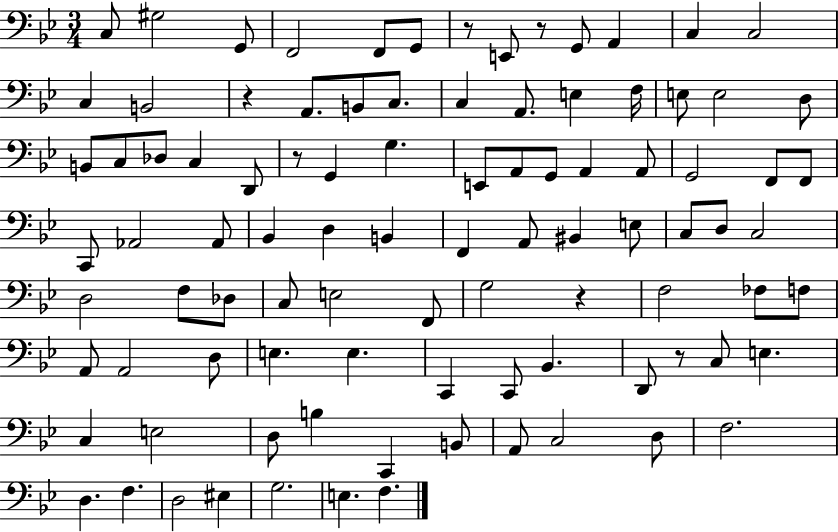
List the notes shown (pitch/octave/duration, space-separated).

C3/e G#3/h G2/e F2/h F2/e G2/e R/e E2/e R/e G2/e A2/q C3/q C3/h C3/q B2/h R/q A2/e. B2/e C3/e. C3/q A2/e. E3/q F3/s E3/e E3/h D3/e B2/e C3/e Db3/e C3/q D2/e R/e G2/q G3/q. E2/e A2/e G2/e A2/q A2/e G2/h F2/e F2/e C2/e Ab2/h Ab2/e Bb2/q D3/q B2/q F2/q A2/e B#2/q E3/e C3/e D3/e C3/h D3/h F3/e Db3/e C3/e E3/h F2/e G3/h R/q F3/h Fb3/e F3/e A2/e A2/h D3/e E3/q. E3/q. C2/q C2/e Bb2/q. D2/e R/e C3/e E3/q. C3/q E3/h D3/e B3/q C2/q B2/e A2/e C3/h D3/e F3/h. D3/q. F3/q. D3/h E#3/q G3/h. E3/q. F3/q.